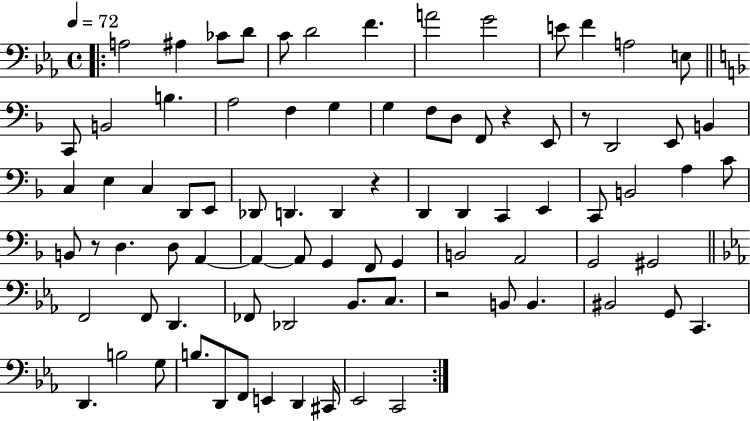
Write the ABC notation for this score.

X:1
T:
M:C
L:1/8
Q:1/4=72
K:Eb clef=bass
|: =A,4 ^A,2 _C D | C D4 F3 | =A4 G4 | =E F2 =A,4 =E, ||
K:Dm clef=bass
C,, =B,,4 =B,3 | A,4 F,2 G,2 | G,2 F, D, F,, z2 E,, | z D,,4 E,, =B,,2 |
C,2 E,2 C,2 D,, E,, | _D,, =D,,3 =D,,2 z2 | D,,2 D,,2 C,,2 E,,2 | C,, =B,,4 A,2 C |
=B,, z D,3 D, A,,2- | A,,2- A,, G,,2 F,, G,,2 | =B,,4 A,,4 | G,,4 ^G,,4 ||
K:Eb clef=bass
F,,4 F,, D,,3 | _F,, _D,,4 B,,3/2 C,3/2 | z4 =B,, =B,,3 | ^B,,4 G,, C,,3 |
D,,3 =B,4 G, | =B,3/2 D,, F,, =E,,2 D,,2 ^C,,/2 | E,,4 C,,4 :|